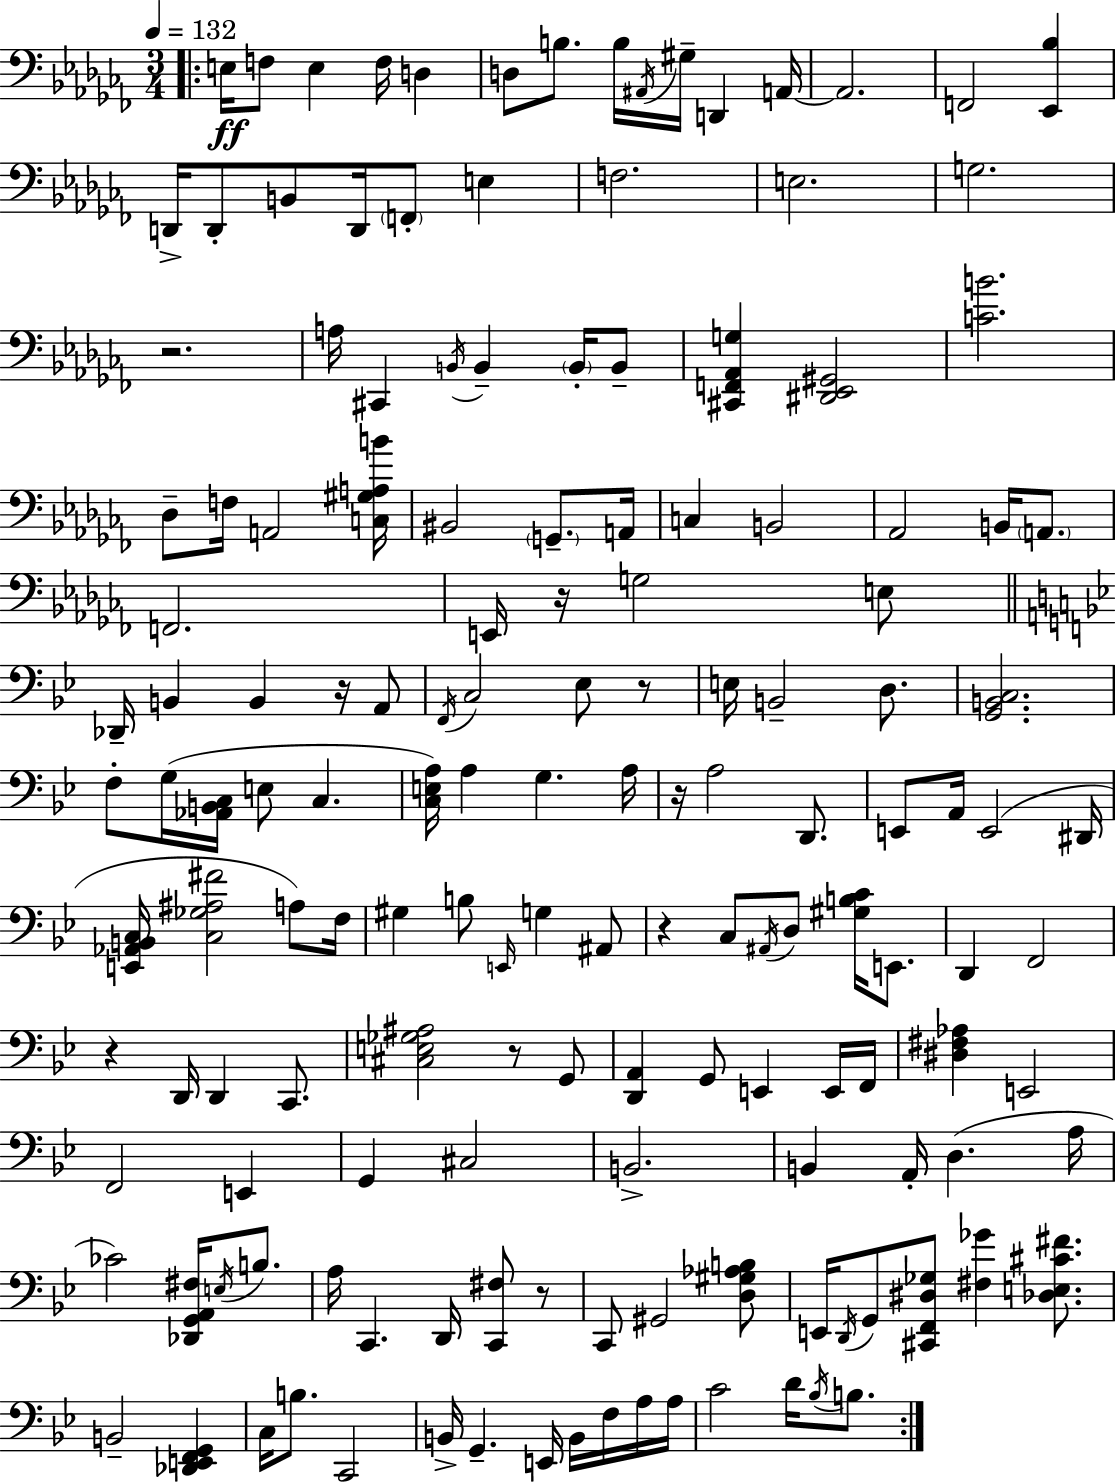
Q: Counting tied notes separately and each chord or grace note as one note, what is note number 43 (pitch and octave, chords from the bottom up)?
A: Ab2